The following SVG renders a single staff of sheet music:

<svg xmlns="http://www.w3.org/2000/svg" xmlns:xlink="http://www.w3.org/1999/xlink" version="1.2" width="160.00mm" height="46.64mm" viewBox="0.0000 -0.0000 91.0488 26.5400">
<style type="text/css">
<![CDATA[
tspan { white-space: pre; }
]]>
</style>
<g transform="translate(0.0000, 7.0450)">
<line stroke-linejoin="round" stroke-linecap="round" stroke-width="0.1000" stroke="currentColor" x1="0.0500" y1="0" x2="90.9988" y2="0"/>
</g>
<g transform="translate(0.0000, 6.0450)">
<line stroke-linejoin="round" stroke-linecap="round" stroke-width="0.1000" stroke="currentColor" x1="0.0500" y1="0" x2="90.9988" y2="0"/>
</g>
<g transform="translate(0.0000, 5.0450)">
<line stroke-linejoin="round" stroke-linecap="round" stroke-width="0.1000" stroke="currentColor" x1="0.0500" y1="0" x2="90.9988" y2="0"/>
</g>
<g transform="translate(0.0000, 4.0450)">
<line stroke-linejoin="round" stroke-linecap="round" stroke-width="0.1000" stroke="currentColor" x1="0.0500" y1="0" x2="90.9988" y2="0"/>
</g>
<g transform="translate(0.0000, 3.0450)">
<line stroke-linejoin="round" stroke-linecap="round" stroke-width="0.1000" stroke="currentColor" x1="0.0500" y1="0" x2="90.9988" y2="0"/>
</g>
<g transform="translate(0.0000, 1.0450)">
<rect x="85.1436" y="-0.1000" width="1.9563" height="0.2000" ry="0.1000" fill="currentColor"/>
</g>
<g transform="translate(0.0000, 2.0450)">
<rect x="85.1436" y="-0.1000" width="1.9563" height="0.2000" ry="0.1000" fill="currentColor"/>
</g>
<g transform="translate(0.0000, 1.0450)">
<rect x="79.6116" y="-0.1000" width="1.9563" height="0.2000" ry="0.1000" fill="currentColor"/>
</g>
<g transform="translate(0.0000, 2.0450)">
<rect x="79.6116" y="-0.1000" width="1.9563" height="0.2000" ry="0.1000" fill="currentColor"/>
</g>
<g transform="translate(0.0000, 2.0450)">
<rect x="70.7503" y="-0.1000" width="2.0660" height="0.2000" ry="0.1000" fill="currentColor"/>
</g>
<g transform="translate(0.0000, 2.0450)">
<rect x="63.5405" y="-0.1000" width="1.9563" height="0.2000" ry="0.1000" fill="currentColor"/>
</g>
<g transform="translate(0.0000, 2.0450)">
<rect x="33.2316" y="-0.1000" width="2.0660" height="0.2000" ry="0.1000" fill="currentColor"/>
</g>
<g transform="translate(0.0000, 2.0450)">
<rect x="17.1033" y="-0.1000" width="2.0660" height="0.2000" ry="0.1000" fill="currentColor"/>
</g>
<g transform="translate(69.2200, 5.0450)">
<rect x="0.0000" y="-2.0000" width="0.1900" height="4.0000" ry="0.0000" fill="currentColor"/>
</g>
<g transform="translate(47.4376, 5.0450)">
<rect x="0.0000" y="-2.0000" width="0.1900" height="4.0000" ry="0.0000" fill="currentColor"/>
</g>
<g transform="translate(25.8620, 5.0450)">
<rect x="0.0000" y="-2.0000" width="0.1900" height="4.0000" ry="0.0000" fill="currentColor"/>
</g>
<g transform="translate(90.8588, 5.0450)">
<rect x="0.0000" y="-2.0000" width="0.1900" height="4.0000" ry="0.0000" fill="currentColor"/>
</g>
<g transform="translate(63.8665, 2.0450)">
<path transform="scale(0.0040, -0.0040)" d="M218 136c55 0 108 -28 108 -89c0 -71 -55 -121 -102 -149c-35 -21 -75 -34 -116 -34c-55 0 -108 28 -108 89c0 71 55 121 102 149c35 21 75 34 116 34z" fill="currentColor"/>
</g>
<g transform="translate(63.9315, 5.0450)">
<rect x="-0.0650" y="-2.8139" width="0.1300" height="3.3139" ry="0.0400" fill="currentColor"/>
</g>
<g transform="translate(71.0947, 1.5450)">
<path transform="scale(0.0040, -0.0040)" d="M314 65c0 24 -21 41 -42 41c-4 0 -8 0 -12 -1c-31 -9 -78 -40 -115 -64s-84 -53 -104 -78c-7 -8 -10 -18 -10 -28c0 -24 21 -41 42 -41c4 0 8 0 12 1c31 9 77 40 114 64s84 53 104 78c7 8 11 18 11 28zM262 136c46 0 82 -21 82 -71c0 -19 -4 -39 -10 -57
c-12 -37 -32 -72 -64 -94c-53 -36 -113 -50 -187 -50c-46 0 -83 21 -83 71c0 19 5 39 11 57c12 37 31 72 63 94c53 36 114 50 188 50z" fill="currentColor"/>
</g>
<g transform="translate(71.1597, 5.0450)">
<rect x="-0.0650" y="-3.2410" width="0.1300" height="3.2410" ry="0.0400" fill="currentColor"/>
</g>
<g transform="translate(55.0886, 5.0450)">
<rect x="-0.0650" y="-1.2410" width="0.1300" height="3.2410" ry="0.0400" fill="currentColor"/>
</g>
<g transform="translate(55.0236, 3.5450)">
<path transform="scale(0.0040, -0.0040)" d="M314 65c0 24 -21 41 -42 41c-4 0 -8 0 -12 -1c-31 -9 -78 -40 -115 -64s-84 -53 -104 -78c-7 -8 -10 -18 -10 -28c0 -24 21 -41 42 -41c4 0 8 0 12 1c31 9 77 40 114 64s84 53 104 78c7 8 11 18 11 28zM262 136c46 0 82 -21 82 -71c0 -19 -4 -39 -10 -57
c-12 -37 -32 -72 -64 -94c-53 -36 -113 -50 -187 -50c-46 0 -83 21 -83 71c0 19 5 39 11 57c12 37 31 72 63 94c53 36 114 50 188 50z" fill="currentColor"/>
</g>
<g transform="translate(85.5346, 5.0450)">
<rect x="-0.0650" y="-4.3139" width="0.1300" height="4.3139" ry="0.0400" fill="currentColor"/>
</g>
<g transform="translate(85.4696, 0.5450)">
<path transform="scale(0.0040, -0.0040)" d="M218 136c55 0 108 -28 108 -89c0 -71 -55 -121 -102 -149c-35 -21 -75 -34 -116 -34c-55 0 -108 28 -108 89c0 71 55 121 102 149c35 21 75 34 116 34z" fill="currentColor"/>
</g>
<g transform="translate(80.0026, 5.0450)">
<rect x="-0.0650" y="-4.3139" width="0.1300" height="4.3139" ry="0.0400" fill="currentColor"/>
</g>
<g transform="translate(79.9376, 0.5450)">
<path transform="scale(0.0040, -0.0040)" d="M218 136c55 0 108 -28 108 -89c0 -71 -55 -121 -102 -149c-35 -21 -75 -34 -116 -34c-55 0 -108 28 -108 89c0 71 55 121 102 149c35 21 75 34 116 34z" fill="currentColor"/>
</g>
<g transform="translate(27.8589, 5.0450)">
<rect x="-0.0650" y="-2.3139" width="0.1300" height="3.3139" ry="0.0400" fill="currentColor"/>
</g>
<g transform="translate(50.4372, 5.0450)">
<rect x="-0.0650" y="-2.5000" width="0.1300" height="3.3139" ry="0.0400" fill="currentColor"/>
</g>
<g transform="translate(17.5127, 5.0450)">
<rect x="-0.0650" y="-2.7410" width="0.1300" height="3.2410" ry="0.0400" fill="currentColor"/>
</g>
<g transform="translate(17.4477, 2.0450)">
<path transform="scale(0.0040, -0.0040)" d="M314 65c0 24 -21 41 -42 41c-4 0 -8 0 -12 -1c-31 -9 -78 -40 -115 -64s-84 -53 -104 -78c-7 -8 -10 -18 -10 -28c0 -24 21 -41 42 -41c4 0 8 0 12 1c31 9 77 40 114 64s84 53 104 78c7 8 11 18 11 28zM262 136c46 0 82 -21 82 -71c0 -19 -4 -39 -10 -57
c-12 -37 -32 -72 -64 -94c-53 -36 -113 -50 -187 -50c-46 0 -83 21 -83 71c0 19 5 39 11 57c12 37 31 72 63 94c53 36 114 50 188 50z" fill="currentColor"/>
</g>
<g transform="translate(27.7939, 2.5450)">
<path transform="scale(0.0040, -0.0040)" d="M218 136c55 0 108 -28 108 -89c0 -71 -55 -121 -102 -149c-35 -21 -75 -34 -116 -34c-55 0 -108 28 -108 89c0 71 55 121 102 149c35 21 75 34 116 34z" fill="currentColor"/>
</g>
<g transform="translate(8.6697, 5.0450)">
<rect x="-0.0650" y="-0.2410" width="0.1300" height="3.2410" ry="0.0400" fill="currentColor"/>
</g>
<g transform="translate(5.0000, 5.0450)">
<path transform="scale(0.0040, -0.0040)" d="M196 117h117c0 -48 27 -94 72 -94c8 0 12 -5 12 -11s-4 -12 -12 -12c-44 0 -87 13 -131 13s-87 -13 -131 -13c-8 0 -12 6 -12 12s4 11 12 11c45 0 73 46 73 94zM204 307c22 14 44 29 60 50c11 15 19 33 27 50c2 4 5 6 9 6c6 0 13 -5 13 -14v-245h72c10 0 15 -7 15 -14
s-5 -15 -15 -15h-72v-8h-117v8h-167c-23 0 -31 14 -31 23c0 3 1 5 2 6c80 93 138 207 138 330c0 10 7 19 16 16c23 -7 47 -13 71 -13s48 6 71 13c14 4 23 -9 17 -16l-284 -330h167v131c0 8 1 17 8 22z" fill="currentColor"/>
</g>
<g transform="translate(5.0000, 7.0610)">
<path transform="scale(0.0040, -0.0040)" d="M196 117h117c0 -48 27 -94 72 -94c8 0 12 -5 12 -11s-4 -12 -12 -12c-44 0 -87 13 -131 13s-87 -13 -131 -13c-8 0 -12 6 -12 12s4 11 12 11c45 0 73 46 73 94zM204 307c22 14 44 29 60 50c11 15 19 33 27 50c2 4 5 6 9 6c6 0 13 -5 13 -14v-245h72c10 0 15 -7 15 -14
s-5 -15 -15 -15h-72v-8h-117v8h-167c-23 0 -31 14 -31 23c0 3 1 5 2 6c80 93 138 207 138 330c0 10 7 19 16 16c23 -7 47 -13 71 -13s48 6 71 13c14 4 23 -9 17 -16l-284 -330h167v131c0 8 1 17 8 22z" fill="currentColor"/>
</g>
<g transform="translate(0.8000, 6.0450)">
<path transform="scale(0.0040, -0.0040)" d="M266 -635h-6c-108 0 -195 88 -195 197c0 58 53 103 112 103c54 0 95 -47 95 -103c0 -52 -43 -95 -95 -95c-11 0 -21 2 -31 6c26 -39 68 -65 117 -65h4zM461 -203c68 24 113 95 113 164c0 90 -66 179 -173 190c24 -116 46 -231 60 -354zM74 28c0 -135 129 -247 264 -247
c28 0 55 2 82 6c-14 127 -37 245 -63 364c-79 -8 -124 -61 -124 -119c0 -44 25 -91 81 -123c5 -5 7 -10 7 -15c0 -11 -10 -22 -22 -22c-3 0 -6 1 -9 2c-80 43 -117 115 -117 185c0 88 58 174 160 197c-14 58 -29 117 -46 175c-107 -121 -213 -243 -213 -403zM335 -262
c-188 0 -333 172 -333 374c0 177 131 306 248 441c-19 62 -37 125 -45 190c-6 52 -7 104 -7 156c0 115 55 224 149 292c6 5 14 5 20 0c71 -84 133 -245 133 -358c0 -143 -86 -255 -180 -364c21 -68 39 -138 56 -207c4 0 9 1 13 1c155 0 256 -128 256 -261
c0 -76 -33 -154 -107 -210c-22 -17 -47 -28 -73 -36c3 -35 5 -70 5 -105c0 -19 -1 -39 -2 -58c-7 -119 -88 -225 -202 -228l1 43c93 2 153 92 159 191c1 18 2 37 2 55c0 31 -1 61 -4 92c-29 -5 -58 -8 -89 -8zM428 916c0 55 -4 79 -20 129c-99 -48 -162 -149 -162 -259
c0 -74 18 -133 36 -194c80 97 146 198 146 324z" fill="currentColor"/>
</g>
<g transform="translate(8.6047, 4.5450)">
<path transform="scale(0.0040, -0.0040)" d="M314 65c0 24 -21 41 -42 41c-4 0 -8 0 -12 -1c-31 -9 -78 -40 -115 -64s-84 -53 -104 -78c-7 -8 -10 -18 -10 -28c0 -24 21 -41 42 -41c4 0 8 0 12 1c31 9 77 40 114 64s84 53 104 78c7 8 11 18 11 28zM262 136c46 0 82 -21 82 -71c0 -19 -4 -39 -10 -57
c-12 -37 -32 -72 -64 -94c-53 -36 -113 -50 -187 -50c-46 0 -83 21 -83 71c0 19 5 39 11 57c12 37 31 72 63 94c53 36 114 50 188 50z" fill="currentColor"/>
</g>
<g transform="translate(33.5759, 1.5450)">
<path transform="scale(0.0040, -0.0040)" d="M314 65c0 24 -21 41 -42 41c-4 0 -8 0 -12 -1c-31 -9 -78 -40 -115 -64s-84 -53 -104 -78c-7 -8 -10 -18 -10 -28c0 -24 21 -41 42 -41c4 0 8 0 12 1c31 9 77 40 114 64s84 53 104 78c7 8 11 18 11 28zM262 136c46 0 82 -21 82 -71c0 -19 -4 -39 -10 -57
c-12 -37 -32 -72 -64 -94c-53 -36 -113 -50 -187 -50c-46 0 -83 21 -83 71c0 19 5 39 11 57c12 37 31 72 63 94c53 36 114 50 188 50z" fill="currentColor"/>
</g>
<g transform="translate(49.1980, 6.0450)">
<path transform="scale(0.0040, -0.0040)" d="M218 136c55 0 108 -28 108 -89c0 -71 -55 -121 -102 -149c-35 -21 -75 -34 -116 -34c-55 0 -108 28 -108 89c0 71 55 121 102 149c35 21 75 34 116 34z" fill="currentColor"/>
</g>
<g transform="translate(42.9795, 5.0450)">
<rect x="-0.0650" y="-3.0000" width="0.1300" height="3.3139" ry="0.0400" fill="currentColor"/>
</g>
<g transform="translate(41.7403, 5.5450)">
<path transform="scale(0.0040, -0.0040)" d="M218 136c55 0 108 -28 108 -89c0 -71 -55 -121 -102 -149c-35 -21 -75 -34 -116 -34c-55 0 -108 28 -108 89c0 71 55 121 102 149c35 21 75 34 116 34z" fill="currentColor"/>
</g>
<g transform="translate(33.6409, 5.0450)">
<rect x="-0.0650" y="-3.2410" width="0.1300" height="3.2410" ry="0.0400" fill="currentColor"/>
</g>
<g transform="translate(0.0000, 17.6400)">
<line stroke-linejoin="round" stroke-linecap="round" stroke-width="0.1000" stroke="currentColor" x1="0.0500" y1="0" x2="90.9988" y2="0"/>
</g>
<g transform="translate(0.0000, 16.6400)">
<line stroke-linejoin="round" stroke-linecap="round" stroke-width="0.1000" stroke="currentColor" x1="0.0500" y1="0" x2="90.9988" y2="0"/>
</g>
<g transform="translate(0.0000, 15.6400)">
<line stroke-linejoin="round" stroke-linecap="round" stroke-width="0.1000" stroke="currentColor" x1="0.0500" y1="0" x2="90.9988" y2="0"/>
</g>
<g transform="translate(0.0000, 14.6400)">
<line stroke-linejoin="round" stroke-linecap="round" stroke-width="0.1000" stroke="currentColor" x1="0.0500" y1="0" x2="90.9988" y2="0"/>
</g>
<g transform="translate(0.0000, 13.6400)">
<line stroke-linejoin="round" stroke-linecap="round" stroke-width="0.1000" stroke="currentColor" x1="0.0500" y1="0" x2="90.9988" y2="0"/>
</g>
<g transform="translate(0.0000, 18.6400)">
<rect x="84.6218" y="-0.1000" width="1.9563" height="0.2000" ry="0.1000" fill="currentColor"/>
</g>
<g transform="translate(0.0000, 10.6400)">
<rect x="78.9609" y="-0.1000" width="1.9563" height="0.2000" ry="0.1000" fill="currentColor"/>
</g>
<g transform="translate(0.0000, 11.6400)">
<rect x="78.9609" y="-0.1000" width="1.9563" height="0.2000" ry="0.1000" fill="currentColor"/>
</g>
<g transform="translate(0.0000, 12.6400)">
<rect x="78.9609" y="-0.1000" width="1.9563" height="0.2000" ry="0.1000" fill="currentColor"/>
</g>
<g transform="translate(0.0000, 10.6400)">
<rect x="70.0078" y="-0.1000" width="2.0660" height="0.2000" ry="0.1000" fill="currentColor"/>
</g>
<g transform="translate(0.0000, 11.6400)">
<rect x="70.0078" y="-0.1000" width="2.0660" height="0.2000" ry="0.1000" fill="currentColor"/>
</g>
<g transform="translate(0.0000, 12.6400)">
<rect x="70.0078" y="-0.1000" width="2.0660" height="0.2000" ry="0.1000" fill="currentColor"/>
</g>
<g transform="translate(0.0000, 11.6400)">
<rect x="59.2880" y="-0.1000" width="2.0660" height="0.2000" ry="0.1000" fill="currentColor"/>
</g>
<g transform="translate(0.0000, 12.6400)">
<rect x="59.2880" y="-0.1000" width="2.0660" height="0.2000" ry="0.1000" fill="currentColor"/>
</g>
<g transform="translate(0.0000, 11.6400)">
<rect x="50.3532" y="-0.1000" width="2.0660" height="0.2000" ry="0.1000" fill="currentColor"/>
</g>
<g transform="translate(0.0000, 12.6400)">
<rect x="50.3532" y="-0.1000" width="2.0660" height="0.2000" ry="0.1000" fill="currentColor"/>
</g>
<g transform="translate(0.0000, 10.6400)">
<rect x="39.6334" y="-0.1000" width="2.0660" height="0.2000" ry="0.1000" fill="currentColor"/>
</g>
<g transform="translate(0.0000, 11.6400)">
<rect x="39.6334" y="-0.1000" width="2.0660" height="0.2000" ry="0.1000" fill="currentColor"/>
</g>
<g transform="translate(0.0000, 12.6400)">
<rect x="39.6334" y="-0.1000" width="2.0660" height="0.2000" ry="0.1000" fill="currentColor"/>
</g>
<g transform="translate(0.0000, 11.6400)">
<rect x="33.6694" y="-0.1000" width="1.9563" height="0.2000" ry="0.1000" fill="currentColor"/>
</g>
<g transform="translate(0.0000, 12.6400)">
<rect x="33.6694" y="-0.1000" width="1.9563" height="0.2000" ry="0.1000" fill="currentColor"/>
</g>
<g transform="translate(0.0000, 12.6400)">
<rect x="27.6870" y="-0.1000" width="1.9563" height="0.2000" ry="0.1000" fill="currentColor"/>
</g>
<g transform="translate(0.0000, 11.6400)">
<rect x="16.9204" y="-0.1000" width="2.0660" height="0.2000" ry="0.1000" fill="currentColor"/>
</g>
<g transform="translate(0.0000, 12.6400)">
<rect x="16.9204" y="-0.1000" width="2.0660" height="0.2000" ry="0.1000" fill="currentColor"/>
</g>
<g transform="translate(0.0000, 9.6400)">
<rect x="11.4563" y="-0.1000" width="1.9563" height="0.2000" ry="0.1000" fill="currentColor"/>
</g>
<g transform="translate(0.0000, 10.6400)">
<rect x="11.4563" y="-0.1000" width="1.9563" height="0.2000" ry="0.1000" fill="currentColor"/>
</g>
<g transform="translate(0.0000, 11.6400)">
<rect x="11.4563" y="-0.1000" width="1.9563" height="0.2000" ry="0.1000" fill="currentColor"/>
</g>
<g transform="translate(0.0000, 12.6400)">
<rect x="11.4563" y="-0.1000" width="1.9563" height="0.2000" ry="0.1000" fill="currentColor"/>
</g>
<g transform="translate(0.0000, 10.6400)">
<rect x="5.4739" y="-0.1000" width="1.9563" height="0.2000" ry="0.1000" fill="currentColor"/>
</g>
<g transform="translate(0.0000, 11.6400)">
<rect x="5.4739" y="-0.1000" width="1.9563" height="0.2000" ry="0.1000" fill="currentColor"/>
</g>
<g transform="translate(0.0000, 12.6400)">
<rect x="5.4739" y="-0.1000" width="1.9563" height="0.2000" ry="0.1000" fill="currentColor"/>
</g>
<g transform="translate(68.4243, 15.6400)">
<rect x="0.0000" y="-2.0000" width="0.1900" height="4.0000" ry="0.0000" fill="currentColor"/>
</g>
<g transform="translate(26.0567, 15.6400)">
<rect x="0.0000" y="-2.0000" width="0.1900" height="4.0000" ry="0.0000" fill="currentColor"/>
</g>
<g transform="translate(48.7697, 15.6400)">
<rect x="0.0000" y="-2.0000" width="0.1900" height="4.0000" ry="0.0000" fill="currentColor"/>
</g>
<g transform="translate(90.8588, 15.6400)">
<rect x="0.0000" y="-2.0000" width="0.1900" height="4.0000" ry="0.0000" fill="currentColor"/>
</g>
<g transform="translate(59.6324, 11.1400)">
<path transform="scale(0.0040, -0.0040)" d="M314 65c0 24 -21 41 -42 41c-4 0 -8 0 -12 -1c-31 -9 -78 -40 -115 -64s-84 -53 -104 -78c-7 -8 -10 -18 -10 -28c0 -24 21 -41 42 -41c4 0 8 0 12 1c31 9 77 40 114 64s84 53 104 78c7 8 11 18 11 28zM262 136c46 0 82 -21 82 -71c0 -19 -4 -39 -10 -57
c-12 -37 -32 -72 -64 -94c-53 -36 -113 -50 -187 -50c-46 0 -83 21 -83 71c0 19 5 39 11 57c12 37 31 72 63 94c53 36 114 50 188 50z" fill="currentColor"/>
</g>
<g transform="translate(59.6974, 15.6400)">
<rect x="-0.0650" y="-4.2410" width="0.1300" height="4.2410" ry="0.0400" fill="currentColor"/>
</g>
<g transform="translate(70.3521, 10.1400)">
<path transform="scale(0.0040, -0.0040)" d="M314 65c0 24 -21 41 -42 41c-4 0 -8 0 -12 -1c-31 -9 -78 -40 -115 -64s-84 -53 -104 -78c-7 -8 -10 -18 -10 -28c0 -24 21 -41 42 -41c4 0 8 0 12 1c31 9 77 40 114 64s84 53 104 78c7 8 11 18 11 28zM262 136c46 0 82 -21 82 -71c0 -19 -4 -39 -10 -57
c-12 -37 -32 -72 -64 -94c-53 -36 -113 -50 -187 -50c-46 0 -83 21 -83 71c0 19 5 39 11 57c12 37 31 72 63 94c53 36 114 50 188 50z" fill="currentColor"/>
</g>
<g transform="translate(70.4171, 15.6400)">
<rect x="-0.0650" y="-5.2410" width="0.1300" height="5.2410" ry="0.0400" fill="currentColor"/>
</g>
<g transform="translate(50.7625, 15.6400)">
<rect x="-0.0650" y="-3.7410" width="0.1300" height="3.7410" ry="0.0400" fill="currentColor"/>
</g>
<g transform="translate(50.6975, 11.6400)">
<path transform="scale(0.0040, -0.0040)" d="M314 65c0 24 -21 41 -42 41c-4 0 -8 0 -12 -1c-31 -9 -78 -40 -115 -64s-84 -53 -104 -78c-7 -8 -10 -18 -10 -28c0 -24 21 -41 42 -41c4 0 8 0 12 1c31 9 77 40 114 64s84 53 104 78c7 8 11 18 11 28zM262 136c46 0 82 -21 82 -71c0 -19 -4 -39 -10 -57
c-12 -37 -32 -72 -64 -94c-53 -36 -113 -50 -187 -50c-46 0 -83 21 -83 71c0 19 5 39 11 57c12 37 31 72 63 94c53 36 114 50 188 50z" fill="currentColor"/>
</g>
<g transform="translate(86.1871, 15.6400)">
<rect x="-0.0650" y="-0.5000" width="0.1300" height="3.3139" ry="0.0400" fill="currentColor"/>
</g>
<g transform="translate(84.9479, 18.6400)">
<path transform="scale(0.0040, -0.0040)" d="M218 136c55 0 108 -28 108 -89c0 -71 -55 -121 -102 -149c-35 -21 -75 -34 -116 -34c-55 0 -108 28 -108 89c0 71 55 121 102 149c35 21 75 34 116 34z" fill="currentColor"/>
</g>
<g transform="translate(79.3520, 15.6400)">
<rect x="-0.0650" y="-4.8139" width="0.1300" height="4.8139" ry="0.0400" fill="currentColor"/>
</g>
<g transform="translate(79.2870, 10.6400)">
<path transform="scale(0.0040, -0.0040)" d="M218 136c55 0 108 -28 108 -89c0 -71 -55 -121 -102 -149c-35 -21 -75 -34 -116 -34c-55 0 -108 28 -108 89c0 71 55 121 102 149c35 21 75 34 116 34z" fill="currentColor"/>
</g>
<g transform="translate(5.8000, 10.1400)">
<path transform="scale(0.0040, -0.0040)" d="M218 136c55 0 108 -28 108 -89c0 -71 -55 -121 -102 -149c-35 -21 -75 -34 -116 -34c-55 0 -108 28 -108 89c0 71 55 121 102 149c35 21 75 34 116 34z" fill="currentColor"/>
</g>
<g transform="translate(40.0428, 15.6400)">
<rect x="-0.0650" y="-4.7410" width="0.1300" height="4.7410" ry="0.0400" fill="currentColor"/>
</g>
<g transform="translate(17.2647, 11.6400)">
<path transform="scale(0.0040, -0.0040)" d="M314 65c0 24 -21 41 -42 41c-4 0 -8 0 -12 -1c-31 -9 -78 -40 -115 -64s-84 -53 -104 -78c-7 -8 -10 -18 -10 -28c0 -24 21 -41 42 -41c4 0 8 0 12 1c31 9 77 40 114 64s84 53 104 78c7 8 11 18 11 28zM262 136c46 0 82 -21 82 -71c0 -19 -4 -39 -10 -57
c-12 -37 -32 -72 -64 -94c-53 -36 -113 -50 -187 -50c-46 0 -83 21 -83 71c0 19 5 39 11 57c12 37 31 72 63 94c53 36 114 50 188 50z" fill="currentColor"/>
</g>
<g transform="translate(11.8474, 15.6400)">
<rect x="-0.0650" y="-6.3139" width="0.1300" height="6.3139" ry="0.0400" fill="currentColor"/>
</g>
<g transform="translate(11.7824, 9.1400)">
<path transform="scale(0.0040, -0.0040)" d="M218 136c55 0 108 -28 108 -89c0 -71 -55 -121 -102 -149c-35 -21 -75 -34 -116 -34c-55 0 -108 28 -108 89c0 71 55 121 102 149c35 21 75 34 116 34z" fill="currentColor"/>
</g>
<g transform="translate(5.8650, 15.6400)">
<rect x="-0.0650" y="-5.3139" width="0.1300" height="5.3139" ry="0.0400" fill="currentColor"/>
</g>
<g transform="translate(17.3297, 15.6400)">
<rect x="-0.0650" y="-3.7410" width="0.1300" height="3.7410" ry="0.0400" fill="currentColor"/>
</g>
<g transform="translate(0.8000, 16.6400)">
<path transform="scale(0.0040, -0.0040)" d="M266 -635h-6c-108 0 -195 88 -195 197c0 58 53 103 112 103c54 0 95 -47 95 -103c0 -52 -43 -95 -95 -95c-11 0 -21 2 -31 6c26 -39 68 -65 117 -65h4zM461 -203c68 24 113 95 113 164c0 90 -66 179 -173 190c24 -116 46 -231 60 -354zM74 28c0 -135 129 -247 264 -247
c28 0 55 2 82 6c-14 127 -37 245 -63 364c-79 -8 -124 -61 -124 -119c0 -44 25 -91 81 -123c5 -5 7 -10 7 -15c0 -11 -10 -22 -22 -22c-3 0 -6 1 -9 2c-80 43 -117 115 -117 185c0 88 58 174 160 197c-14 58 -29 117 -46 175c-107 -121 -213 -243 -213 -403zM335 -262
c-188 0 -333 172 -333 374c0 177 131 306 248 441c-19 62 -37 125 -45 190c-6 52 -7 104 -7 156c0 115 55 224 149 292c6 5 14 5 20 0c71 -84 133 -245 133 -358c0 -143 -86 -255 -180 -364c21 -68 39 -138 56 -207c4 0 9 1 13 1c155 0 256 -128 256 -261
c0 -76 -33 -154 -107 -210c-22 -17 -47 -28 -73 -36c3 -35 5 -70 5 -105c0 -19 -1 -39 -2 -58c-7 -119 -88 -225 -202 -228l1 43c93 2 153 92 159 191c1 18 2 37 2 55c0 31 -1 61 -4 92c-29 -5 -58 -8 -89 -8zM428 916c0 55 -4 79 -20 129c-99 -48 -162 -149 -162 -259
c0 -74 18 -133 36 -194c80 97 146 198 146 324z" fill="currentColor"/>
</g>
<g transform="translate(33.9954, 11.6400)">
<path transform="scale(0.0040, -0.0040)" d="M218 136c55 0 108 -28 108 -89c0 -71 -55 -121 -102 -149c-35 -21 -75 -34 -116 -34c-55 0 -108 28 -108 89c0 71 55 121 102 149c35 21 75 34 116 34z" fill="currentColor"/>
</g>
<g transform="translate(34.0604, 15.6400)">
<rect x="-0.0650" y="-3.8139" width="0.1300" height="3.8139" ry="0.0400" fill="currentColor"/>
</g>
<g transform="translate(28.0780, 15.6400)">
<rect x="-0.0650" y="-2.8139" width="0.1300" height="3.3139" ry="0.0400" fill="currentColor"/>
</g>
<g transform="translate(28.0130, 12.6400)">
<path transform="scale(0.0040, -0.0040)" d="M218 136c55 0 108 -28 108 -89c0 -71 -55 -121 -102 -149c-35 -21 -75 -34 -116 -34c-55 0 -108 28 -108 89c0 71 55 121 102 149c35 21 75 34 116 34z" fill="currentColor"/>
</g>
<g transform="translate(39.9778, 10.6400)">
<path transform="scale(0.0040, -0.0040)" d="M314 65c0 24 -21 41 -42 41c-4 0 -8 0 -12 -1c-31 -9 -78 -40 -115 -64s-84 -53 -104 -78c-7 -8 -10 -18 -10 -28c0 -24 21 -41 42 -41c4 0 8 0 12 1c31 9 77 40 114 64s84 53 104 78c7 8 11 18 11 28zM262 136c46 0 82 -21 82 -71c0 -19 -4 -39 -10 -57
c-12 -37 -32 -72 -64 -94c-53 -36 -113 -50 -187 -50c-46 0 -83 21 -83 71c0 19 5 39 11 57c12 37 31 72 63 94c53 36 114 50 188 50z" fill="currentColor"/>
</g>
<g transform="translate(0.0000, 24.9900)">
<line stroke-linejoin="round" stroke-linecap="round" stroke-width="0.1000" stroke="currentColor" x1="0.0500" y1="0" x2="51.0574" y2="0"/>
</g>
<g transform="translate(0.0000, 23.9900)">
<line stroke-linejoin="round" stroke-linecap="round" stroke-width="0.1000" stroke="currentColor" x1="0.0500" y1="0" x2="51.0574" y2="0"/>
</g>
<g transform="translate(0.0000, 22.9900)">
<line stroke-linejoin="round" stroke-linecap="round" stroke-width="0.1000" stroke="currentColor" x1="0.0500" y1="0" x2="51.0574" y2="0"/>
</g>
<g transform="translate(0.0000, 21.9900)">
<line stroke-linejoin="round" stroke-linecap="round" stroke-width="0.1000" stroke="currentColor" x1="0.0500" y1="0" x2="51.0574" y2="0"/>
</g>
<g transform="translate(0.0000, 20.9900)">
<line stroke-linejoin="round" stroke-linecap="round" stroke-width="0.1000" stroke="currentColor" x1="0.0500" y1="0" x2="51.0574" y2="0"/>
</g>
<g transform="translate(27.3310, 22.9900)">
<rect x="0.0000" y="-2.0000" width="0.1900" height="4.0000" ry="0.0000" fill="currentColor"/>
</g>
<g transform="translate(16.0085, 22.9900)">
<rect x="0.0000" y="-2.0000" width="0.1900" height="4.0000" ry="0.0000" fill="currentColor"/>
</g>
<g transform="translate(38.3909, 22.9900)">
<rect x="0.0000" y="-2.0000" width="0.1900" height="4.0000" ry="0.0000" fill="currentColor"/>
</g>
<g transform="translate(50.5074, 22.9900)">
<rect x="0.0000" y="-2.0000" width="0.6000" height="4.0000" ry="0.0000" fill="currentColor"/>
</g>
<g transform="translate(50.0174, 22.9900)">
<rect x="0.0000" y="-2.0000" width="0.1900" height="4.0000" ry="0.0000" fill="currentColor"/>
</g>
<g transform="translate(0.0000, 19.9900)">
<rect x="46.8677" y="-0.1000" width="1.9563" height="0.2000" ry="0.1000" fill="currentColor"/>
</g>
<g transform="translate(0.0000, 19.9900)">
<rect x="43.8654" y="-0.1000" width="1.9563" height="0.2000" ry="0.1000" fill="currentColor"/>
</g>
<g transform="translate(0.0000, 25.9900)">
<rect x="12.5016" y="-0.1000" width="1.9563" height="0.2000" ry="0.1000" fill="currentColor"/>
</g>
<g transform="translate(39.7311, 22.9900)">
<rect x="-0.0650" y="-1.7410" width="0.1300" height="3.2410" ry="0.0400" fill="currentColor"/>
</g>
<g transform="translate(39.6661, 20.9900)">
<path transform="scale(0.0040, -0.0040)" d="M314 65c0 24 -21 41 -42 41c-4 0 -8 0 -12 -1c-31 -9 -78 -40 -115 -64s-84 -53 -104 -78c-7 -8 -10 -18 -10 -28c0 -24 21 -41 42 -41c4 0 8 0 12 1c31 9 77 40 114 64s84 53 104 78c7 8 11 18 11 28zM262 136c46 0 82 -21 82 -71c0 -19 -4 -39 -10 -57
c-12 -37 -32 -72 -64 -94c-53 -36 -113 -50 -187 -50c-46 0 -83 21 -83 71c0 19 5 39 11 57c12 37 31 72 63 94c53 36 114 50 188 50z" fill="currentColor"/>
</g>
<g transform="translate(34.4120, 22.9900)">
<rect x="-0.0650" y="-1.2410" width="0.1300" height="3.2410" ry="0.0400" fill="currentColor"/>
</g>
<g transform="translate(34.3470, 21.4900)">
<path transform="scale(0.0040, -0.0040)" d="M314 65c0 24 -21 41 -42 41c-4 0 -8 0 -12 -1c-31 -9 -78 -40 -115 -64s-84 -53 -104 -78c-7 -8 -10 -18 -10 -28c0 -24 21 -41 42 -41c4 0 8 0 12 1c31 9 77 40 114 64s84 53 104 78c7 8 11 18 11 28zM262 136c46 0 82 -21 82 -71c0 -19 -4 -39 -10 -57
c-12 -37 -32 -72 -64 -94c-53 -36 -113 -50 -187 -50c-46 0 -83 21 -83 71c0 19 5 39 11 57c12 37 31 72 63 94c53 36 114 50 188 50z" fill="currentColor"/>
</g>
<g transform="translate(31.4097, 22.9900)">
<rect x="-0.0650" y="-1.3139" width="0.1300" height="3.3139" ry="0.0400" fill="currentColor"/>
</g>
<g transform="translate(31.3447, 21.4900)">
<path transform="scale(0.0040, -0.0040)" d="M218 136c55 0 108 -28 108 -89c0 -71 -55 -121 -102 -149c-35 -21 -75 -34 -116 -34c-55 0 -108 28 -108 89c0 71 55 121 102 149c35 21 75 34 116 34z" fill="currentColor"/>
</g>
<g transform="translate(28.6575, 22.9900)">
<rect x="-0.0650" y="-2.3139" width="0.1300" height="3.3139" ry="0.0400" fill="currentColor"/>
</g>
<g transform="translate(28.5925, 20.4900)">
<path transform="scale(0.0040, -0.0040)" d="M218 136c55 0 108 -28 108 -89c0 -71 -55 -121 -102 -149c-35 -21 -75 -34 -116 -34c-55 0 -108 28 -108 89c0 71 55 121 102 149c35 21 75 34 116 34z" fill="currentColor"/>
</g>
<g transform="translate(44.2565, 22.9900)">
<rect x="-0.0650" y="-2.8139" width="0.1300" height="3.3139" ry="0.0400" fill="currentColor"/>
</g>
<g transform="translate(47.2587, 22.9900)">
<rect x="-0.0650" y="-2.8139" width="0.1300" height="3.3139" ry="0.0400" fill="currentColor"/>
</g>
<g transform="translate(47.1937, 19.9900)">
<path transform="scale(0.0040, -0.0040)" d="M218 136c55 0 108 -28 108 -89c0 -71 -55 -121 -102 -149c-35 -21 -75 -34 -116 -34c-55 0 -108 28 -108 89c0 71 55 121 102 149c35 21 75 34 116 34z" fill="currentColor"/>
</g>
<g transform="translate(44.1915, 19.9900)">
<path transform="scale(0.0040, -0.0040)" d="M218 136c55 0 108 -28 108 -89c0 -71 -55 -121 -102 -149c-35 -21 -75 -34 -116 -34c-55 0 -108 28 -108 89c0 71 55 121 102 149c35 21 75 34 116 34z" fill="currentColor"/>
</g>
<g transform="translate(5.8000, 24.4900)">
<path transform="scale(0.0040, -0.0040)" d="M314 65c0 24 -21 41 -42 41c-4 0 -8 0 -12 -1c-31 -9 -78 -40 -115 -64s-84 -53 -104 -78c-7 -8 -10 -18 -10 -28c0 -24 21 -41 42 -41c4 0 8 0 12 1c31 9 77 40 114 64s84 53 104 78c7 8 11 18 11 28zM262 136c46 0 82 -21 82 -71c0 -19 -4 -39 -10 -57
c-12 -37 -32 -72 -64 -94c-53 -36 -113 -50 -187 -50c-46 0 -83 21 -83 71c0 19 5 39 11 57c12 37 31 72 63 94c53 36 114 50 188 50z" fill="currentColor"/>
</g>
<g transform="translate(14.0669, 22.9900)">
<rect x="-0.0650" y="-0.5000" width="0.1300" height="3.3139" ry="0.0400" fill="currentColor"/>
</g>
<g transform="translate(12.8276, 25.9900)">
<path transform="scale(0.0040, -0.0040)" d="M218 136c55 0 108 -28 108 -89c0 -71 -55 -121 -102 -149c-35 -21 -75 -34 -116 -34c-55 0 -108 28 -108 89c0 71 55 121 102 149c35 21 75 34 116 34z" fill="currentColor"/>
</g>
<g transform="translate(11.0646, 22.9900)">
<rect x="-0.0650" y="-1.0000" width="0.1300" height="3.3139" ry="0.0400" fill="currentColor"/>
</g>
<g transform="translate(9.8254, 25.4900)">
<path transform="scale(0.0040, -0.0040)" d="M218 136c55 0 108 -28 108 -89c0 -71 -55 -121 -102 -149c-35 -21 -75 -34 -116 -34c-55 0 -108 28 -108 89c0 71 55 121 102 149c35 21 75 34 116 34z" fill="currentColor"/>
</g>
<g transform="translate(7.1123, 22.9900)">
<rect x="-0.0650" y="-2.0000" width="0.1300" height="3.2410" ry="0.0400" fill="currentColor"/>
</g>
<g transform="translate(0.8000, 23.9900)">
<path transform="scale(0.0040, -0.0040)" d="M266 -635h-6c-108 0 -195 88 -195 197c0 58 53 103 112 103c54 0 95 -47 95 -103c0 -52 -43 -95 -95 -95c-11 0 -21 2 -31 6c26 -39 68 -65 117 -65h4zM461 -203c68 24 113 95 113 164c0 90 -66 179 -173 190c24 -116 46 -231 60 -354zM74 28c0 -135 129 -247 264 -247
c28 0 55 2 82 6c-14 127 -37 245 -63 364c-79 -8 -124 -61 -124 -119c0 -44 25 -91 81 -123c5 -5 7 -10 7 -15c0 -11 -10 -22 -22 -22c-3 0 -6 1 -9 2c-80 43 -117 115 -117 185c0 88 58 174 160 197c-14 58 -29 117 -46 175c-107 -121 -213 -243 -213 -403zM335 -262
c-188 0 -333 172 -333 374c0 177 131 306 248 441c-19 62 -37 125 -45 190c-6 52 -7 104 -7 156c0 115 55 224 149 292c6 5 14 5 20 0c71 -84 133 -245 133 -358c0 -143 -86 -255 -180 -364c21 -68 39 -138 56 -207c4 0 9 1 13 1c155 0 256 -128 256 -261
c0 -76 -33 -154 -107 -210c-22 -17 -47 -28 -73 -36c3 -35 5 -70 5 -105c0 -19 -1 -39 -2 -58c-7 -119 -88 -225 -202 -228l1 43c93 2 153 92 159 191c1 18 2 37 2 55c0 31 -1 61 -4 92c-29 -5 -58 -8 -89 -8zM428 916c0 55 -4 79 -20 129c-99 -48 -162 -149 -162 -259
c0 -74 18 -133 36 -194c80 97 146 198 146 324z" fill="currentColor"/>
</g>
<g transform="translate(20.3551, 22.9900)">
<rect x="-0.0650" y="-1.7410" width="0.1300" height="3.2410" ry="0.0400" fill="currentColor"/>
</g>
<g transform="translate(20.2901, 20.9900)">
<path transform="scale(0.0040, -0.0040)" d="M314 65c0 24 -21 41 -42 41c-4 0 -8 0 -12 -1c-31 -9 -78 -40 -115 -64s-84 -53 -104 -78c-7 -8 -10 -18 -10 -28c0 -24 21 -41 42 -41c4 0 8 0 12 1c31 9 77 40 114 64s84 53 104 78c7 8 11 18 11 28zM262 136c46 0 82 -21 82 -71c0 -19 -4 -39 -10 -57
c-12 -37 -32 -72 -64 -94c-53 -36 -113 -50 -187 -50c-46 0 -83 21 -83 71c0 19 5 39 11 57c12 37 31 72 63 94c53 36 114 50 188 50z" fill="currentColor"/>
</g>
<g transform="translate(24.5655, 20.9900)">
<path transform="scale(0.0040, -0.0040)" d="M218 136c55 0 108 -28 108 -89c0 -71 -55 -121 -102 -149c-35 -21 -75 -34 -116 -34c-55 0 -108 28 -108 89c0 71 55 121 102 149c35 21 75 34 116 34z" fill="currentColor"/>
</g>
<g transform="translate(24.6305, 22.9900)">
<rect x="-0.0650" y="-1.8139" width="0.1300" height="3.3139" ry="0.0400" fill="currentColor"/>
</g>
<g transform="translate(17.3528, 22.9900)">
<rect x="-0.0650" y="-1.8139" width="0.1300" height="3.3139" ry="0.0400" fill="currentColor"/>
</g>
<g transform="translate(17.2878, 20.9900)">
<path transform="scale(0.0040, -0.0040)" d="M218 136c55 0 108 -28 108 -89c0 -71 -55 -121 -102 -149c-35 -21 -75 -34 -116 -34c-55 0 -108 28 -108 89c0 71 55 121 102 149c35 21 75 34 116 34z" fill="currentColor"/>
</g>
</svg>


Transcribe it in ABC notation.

X:1
T:
M:4/4
L:1/8
K:C
c4 a4 | g2 b4 A2 | G2 e4 a2 | b4 d'2 d'2 |
f'2 a'2 c'4 | a2 c'2 e'4 | c'4 d'4 | f'4 e'2 C2 |
F4 D2 C2 | f2 f4 f2 | g2 e2 e4 | f4 a2 a2 |]